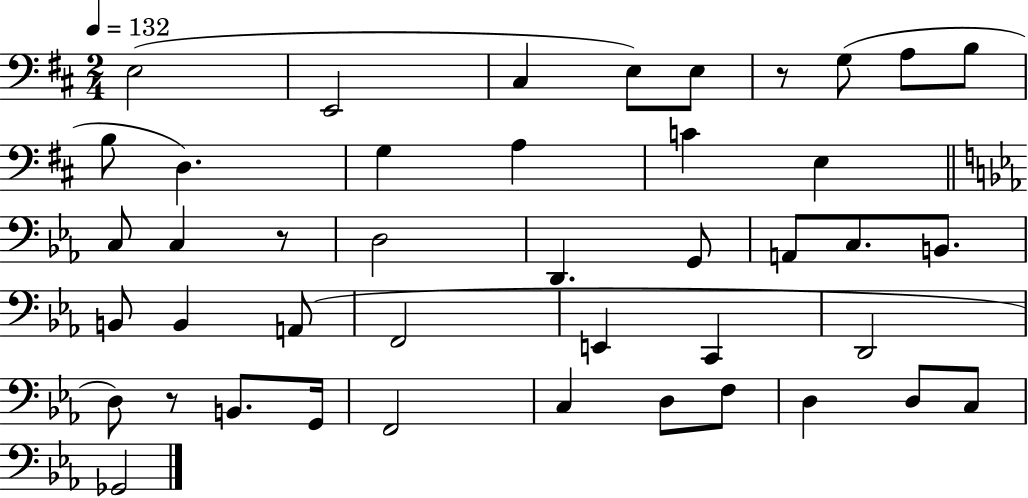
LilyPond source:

{
  \clef bass
  \numericTimeSignature
  \time 2/4
  \key d \major
  \tempo 4 = 132
  e2( | e,2 | cis4 e8) e8 | r8 g8( a8 b8 | \break b8 d4.) | g4 a4 | c'4 e4 | \bar "||" \break \key c \minor c8 c4 r8 | d2 | d,4. g,8 | a,8 c8. b,8. | \break b,8 b,4 a,8( | f,2 | e,4 c,4 | d,2 | \break d8) r8 b,8. g,16 | f,2 | c4 d8 f8 | d4 d8 c8 | \break ges,2 | \bar "|."
}